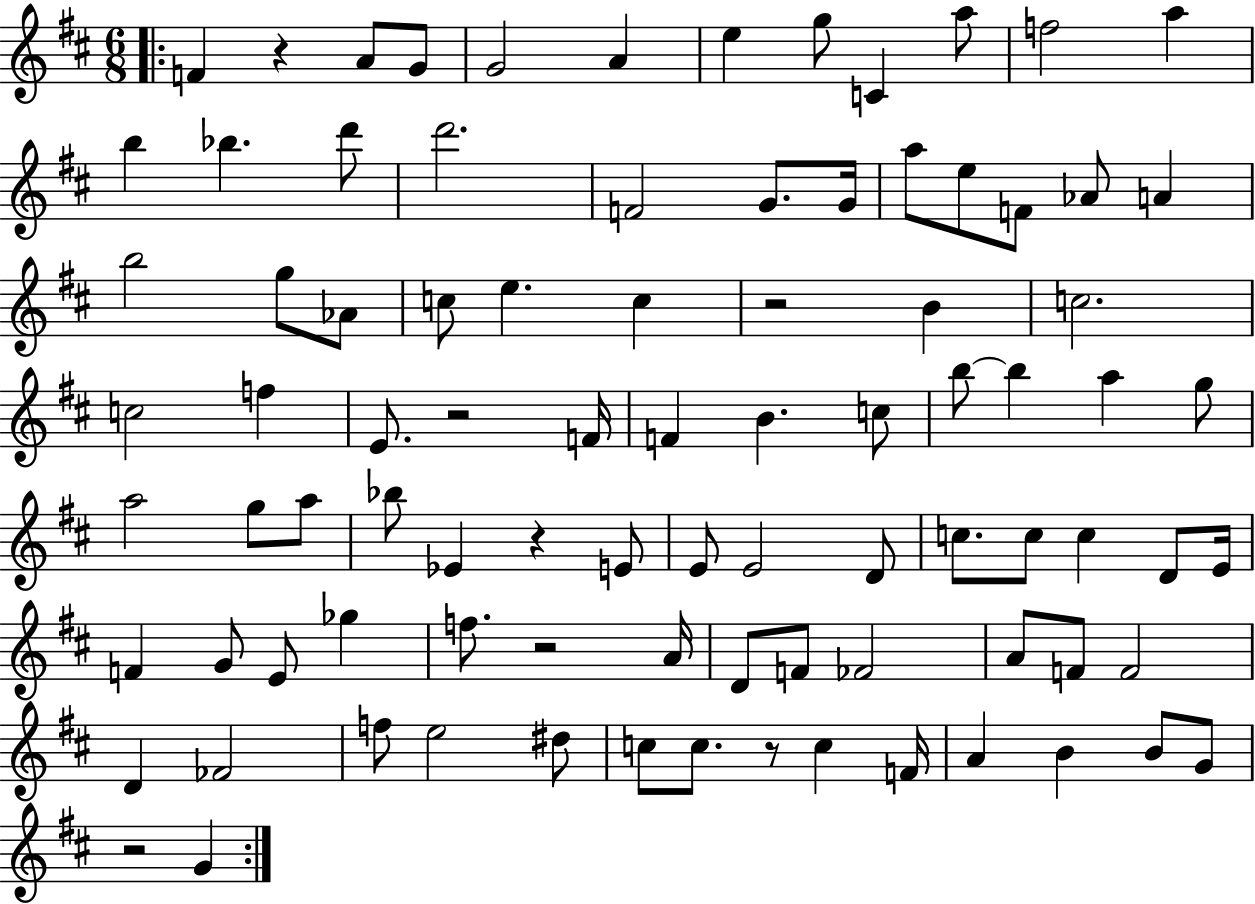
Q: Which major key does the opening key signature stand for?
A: D major